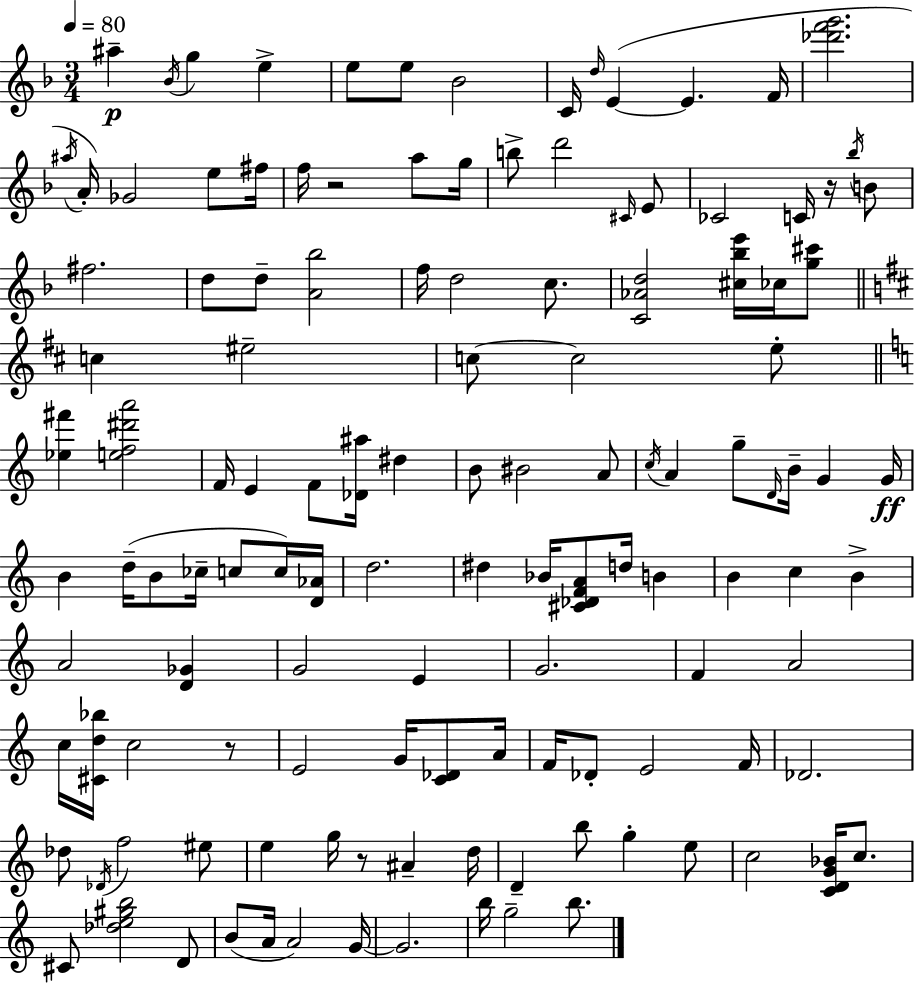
A#5/q {Bb4/s} G5/q E5/q E5/e E5/e Bb4/h C4/s {D5/s} E4/q E4/q. F4/s [Db6,F6,G6]/h. {A#5/s} A4/s Gb4/h E5/e F#5/s F5/s R/h A5/e G5/s B5/e D6/h {C#4/s} E4/e Cb4/h C4/s R/s {Bb5/s} B4/e F#5/h. D5/e D5/e [A4,Bb5]/h F5/s D5/h C5/e. [C4,Ab4,D5]/h [C#5,Bb5,E6]/s Cb5/s [G5,C#6]/e C5/q E#5/h C5/e C5/h E5/e [Eb5,F#6]/q [E5,F5,D#6,A6]/h F4/s E4/q F4/e [Db4,A#5]/s D#5/q B4/e B#4/h A4/e {C5/s} A4/q G5/e {D4/s} B4/s G4/q G4/s B4/q D5/s B4/e Cb5/s C5/e C5/s [D4,Ab4]/s D5/h. D#5/q Bb4/s [C#4,Db4,F4,A4]/e D5/s B4/q B4/q C5/q B4/q A4/h [D4,Gb4]/q G4/h E4/q G4/h. F4/q A4/h C5/s [C#4,D5,Bb5]/s C5/h R/e E4/h G4/s [C4,Db4]/e A4/s F4/s Db4/e E4/h F4/s Db4/h. Db5/e {Db4/s} F5/h E#5/e E5/q G5/s R/e A#4/q D5/s D4/q B5/e G5/q E5/e C5/h [C4,D4,G4,Bb4]/s C5/e. C#4/e [Db5,E5,G#5,B5]/h D4/e B4/e A4/s A4/h G4/s G4/h. B5/s G5/h B5/e.